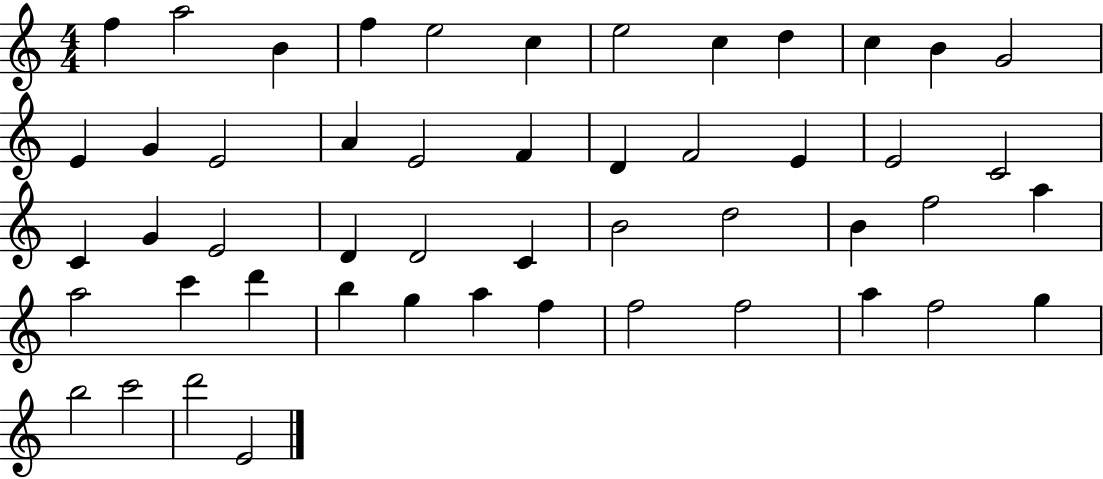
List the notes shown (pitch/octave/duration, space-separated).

F5/q A5/h B4/q F5/q E5/h C5/q E5/h C5/q D5/q C5/q B4/q G4/h E4/q G4/q E4/h A4/q E4/h F4/q D4/q F4/h E4/q E4/h C4/h C4/q G4/q E4/h D4/q D4/h C4/q B4/h D5/h B4/q F5/h A5/q A5/h C6/q D6/q B5/q G5/q A5/q F5/q F5/h F5/h A5/q F5/h G5/q B5/h C6/h D6/h E4/h